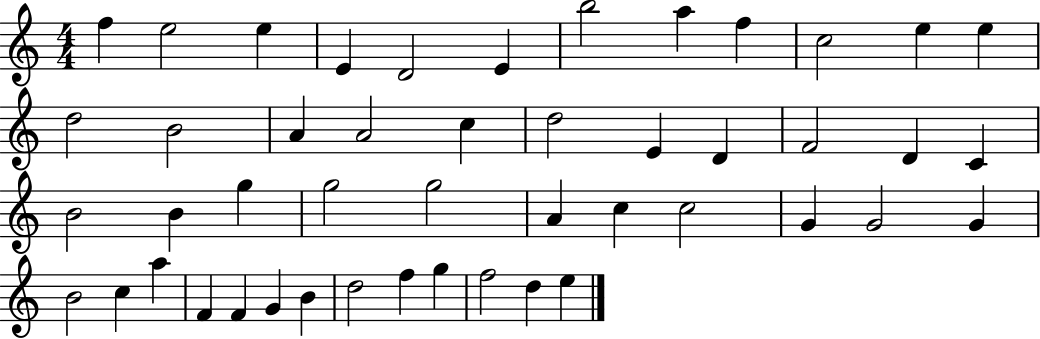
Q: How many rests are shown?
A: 0